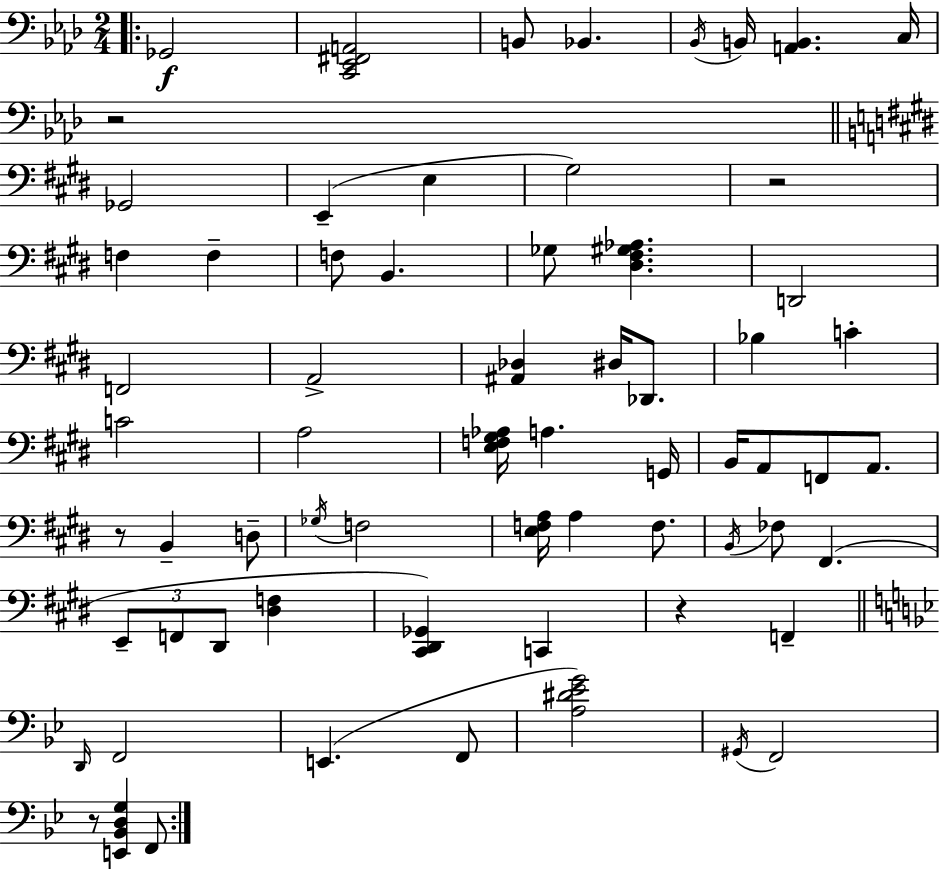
X:1
T:
M:2/4
L:1/8
K:Ab clef=bass
|: !f!_G,,4 | [C,,E,,^F,,=A,,]4 | =B,, _B,,3 | {/B,,/2} =B,,/2 [=A,,=B,,]3 C,/2 |
z4 ||
K:E clef=bass
_G,,4 | (!tenuto!E,,2 E,2 | G,4) | z4 |
=F,2 !tenuto!=F,2 | =F, B,,3 | _G, [D,F,^G,_A,]3 | =D,,4 |
=F,,4 | !accent!A,,4 | [^A,,_D,]2 ^D,/2 _D,,3/2 | _B,2 .=C2 |
=C4 | A,4 | [E,=F,G,_A,]/2 =A,3 =G,,/2 | B,,/2 A,, =F,, A,,3/2 |
z !tenuto!B,,2 !tenuto!=D, | {/_G,/2} =F,4 | [E,=F,A,]/2 A,2 =F,3/2 | {/B,,/2} _F, (^F,,3 |
(3!tenuto!E,, =F,, D,, [D,=F,]2 | [C,,D,,_G,,]2) =C,,2 | z2 !tenuto!=F,,2 ||
K:Gm clef=bass
{D,,/2} F,,4 | (=E,,3 F,, | [A,^DEG]4) | {/^G,,/2} F,,4 |
z [=E,,B,,D,G,]2 F,, :|